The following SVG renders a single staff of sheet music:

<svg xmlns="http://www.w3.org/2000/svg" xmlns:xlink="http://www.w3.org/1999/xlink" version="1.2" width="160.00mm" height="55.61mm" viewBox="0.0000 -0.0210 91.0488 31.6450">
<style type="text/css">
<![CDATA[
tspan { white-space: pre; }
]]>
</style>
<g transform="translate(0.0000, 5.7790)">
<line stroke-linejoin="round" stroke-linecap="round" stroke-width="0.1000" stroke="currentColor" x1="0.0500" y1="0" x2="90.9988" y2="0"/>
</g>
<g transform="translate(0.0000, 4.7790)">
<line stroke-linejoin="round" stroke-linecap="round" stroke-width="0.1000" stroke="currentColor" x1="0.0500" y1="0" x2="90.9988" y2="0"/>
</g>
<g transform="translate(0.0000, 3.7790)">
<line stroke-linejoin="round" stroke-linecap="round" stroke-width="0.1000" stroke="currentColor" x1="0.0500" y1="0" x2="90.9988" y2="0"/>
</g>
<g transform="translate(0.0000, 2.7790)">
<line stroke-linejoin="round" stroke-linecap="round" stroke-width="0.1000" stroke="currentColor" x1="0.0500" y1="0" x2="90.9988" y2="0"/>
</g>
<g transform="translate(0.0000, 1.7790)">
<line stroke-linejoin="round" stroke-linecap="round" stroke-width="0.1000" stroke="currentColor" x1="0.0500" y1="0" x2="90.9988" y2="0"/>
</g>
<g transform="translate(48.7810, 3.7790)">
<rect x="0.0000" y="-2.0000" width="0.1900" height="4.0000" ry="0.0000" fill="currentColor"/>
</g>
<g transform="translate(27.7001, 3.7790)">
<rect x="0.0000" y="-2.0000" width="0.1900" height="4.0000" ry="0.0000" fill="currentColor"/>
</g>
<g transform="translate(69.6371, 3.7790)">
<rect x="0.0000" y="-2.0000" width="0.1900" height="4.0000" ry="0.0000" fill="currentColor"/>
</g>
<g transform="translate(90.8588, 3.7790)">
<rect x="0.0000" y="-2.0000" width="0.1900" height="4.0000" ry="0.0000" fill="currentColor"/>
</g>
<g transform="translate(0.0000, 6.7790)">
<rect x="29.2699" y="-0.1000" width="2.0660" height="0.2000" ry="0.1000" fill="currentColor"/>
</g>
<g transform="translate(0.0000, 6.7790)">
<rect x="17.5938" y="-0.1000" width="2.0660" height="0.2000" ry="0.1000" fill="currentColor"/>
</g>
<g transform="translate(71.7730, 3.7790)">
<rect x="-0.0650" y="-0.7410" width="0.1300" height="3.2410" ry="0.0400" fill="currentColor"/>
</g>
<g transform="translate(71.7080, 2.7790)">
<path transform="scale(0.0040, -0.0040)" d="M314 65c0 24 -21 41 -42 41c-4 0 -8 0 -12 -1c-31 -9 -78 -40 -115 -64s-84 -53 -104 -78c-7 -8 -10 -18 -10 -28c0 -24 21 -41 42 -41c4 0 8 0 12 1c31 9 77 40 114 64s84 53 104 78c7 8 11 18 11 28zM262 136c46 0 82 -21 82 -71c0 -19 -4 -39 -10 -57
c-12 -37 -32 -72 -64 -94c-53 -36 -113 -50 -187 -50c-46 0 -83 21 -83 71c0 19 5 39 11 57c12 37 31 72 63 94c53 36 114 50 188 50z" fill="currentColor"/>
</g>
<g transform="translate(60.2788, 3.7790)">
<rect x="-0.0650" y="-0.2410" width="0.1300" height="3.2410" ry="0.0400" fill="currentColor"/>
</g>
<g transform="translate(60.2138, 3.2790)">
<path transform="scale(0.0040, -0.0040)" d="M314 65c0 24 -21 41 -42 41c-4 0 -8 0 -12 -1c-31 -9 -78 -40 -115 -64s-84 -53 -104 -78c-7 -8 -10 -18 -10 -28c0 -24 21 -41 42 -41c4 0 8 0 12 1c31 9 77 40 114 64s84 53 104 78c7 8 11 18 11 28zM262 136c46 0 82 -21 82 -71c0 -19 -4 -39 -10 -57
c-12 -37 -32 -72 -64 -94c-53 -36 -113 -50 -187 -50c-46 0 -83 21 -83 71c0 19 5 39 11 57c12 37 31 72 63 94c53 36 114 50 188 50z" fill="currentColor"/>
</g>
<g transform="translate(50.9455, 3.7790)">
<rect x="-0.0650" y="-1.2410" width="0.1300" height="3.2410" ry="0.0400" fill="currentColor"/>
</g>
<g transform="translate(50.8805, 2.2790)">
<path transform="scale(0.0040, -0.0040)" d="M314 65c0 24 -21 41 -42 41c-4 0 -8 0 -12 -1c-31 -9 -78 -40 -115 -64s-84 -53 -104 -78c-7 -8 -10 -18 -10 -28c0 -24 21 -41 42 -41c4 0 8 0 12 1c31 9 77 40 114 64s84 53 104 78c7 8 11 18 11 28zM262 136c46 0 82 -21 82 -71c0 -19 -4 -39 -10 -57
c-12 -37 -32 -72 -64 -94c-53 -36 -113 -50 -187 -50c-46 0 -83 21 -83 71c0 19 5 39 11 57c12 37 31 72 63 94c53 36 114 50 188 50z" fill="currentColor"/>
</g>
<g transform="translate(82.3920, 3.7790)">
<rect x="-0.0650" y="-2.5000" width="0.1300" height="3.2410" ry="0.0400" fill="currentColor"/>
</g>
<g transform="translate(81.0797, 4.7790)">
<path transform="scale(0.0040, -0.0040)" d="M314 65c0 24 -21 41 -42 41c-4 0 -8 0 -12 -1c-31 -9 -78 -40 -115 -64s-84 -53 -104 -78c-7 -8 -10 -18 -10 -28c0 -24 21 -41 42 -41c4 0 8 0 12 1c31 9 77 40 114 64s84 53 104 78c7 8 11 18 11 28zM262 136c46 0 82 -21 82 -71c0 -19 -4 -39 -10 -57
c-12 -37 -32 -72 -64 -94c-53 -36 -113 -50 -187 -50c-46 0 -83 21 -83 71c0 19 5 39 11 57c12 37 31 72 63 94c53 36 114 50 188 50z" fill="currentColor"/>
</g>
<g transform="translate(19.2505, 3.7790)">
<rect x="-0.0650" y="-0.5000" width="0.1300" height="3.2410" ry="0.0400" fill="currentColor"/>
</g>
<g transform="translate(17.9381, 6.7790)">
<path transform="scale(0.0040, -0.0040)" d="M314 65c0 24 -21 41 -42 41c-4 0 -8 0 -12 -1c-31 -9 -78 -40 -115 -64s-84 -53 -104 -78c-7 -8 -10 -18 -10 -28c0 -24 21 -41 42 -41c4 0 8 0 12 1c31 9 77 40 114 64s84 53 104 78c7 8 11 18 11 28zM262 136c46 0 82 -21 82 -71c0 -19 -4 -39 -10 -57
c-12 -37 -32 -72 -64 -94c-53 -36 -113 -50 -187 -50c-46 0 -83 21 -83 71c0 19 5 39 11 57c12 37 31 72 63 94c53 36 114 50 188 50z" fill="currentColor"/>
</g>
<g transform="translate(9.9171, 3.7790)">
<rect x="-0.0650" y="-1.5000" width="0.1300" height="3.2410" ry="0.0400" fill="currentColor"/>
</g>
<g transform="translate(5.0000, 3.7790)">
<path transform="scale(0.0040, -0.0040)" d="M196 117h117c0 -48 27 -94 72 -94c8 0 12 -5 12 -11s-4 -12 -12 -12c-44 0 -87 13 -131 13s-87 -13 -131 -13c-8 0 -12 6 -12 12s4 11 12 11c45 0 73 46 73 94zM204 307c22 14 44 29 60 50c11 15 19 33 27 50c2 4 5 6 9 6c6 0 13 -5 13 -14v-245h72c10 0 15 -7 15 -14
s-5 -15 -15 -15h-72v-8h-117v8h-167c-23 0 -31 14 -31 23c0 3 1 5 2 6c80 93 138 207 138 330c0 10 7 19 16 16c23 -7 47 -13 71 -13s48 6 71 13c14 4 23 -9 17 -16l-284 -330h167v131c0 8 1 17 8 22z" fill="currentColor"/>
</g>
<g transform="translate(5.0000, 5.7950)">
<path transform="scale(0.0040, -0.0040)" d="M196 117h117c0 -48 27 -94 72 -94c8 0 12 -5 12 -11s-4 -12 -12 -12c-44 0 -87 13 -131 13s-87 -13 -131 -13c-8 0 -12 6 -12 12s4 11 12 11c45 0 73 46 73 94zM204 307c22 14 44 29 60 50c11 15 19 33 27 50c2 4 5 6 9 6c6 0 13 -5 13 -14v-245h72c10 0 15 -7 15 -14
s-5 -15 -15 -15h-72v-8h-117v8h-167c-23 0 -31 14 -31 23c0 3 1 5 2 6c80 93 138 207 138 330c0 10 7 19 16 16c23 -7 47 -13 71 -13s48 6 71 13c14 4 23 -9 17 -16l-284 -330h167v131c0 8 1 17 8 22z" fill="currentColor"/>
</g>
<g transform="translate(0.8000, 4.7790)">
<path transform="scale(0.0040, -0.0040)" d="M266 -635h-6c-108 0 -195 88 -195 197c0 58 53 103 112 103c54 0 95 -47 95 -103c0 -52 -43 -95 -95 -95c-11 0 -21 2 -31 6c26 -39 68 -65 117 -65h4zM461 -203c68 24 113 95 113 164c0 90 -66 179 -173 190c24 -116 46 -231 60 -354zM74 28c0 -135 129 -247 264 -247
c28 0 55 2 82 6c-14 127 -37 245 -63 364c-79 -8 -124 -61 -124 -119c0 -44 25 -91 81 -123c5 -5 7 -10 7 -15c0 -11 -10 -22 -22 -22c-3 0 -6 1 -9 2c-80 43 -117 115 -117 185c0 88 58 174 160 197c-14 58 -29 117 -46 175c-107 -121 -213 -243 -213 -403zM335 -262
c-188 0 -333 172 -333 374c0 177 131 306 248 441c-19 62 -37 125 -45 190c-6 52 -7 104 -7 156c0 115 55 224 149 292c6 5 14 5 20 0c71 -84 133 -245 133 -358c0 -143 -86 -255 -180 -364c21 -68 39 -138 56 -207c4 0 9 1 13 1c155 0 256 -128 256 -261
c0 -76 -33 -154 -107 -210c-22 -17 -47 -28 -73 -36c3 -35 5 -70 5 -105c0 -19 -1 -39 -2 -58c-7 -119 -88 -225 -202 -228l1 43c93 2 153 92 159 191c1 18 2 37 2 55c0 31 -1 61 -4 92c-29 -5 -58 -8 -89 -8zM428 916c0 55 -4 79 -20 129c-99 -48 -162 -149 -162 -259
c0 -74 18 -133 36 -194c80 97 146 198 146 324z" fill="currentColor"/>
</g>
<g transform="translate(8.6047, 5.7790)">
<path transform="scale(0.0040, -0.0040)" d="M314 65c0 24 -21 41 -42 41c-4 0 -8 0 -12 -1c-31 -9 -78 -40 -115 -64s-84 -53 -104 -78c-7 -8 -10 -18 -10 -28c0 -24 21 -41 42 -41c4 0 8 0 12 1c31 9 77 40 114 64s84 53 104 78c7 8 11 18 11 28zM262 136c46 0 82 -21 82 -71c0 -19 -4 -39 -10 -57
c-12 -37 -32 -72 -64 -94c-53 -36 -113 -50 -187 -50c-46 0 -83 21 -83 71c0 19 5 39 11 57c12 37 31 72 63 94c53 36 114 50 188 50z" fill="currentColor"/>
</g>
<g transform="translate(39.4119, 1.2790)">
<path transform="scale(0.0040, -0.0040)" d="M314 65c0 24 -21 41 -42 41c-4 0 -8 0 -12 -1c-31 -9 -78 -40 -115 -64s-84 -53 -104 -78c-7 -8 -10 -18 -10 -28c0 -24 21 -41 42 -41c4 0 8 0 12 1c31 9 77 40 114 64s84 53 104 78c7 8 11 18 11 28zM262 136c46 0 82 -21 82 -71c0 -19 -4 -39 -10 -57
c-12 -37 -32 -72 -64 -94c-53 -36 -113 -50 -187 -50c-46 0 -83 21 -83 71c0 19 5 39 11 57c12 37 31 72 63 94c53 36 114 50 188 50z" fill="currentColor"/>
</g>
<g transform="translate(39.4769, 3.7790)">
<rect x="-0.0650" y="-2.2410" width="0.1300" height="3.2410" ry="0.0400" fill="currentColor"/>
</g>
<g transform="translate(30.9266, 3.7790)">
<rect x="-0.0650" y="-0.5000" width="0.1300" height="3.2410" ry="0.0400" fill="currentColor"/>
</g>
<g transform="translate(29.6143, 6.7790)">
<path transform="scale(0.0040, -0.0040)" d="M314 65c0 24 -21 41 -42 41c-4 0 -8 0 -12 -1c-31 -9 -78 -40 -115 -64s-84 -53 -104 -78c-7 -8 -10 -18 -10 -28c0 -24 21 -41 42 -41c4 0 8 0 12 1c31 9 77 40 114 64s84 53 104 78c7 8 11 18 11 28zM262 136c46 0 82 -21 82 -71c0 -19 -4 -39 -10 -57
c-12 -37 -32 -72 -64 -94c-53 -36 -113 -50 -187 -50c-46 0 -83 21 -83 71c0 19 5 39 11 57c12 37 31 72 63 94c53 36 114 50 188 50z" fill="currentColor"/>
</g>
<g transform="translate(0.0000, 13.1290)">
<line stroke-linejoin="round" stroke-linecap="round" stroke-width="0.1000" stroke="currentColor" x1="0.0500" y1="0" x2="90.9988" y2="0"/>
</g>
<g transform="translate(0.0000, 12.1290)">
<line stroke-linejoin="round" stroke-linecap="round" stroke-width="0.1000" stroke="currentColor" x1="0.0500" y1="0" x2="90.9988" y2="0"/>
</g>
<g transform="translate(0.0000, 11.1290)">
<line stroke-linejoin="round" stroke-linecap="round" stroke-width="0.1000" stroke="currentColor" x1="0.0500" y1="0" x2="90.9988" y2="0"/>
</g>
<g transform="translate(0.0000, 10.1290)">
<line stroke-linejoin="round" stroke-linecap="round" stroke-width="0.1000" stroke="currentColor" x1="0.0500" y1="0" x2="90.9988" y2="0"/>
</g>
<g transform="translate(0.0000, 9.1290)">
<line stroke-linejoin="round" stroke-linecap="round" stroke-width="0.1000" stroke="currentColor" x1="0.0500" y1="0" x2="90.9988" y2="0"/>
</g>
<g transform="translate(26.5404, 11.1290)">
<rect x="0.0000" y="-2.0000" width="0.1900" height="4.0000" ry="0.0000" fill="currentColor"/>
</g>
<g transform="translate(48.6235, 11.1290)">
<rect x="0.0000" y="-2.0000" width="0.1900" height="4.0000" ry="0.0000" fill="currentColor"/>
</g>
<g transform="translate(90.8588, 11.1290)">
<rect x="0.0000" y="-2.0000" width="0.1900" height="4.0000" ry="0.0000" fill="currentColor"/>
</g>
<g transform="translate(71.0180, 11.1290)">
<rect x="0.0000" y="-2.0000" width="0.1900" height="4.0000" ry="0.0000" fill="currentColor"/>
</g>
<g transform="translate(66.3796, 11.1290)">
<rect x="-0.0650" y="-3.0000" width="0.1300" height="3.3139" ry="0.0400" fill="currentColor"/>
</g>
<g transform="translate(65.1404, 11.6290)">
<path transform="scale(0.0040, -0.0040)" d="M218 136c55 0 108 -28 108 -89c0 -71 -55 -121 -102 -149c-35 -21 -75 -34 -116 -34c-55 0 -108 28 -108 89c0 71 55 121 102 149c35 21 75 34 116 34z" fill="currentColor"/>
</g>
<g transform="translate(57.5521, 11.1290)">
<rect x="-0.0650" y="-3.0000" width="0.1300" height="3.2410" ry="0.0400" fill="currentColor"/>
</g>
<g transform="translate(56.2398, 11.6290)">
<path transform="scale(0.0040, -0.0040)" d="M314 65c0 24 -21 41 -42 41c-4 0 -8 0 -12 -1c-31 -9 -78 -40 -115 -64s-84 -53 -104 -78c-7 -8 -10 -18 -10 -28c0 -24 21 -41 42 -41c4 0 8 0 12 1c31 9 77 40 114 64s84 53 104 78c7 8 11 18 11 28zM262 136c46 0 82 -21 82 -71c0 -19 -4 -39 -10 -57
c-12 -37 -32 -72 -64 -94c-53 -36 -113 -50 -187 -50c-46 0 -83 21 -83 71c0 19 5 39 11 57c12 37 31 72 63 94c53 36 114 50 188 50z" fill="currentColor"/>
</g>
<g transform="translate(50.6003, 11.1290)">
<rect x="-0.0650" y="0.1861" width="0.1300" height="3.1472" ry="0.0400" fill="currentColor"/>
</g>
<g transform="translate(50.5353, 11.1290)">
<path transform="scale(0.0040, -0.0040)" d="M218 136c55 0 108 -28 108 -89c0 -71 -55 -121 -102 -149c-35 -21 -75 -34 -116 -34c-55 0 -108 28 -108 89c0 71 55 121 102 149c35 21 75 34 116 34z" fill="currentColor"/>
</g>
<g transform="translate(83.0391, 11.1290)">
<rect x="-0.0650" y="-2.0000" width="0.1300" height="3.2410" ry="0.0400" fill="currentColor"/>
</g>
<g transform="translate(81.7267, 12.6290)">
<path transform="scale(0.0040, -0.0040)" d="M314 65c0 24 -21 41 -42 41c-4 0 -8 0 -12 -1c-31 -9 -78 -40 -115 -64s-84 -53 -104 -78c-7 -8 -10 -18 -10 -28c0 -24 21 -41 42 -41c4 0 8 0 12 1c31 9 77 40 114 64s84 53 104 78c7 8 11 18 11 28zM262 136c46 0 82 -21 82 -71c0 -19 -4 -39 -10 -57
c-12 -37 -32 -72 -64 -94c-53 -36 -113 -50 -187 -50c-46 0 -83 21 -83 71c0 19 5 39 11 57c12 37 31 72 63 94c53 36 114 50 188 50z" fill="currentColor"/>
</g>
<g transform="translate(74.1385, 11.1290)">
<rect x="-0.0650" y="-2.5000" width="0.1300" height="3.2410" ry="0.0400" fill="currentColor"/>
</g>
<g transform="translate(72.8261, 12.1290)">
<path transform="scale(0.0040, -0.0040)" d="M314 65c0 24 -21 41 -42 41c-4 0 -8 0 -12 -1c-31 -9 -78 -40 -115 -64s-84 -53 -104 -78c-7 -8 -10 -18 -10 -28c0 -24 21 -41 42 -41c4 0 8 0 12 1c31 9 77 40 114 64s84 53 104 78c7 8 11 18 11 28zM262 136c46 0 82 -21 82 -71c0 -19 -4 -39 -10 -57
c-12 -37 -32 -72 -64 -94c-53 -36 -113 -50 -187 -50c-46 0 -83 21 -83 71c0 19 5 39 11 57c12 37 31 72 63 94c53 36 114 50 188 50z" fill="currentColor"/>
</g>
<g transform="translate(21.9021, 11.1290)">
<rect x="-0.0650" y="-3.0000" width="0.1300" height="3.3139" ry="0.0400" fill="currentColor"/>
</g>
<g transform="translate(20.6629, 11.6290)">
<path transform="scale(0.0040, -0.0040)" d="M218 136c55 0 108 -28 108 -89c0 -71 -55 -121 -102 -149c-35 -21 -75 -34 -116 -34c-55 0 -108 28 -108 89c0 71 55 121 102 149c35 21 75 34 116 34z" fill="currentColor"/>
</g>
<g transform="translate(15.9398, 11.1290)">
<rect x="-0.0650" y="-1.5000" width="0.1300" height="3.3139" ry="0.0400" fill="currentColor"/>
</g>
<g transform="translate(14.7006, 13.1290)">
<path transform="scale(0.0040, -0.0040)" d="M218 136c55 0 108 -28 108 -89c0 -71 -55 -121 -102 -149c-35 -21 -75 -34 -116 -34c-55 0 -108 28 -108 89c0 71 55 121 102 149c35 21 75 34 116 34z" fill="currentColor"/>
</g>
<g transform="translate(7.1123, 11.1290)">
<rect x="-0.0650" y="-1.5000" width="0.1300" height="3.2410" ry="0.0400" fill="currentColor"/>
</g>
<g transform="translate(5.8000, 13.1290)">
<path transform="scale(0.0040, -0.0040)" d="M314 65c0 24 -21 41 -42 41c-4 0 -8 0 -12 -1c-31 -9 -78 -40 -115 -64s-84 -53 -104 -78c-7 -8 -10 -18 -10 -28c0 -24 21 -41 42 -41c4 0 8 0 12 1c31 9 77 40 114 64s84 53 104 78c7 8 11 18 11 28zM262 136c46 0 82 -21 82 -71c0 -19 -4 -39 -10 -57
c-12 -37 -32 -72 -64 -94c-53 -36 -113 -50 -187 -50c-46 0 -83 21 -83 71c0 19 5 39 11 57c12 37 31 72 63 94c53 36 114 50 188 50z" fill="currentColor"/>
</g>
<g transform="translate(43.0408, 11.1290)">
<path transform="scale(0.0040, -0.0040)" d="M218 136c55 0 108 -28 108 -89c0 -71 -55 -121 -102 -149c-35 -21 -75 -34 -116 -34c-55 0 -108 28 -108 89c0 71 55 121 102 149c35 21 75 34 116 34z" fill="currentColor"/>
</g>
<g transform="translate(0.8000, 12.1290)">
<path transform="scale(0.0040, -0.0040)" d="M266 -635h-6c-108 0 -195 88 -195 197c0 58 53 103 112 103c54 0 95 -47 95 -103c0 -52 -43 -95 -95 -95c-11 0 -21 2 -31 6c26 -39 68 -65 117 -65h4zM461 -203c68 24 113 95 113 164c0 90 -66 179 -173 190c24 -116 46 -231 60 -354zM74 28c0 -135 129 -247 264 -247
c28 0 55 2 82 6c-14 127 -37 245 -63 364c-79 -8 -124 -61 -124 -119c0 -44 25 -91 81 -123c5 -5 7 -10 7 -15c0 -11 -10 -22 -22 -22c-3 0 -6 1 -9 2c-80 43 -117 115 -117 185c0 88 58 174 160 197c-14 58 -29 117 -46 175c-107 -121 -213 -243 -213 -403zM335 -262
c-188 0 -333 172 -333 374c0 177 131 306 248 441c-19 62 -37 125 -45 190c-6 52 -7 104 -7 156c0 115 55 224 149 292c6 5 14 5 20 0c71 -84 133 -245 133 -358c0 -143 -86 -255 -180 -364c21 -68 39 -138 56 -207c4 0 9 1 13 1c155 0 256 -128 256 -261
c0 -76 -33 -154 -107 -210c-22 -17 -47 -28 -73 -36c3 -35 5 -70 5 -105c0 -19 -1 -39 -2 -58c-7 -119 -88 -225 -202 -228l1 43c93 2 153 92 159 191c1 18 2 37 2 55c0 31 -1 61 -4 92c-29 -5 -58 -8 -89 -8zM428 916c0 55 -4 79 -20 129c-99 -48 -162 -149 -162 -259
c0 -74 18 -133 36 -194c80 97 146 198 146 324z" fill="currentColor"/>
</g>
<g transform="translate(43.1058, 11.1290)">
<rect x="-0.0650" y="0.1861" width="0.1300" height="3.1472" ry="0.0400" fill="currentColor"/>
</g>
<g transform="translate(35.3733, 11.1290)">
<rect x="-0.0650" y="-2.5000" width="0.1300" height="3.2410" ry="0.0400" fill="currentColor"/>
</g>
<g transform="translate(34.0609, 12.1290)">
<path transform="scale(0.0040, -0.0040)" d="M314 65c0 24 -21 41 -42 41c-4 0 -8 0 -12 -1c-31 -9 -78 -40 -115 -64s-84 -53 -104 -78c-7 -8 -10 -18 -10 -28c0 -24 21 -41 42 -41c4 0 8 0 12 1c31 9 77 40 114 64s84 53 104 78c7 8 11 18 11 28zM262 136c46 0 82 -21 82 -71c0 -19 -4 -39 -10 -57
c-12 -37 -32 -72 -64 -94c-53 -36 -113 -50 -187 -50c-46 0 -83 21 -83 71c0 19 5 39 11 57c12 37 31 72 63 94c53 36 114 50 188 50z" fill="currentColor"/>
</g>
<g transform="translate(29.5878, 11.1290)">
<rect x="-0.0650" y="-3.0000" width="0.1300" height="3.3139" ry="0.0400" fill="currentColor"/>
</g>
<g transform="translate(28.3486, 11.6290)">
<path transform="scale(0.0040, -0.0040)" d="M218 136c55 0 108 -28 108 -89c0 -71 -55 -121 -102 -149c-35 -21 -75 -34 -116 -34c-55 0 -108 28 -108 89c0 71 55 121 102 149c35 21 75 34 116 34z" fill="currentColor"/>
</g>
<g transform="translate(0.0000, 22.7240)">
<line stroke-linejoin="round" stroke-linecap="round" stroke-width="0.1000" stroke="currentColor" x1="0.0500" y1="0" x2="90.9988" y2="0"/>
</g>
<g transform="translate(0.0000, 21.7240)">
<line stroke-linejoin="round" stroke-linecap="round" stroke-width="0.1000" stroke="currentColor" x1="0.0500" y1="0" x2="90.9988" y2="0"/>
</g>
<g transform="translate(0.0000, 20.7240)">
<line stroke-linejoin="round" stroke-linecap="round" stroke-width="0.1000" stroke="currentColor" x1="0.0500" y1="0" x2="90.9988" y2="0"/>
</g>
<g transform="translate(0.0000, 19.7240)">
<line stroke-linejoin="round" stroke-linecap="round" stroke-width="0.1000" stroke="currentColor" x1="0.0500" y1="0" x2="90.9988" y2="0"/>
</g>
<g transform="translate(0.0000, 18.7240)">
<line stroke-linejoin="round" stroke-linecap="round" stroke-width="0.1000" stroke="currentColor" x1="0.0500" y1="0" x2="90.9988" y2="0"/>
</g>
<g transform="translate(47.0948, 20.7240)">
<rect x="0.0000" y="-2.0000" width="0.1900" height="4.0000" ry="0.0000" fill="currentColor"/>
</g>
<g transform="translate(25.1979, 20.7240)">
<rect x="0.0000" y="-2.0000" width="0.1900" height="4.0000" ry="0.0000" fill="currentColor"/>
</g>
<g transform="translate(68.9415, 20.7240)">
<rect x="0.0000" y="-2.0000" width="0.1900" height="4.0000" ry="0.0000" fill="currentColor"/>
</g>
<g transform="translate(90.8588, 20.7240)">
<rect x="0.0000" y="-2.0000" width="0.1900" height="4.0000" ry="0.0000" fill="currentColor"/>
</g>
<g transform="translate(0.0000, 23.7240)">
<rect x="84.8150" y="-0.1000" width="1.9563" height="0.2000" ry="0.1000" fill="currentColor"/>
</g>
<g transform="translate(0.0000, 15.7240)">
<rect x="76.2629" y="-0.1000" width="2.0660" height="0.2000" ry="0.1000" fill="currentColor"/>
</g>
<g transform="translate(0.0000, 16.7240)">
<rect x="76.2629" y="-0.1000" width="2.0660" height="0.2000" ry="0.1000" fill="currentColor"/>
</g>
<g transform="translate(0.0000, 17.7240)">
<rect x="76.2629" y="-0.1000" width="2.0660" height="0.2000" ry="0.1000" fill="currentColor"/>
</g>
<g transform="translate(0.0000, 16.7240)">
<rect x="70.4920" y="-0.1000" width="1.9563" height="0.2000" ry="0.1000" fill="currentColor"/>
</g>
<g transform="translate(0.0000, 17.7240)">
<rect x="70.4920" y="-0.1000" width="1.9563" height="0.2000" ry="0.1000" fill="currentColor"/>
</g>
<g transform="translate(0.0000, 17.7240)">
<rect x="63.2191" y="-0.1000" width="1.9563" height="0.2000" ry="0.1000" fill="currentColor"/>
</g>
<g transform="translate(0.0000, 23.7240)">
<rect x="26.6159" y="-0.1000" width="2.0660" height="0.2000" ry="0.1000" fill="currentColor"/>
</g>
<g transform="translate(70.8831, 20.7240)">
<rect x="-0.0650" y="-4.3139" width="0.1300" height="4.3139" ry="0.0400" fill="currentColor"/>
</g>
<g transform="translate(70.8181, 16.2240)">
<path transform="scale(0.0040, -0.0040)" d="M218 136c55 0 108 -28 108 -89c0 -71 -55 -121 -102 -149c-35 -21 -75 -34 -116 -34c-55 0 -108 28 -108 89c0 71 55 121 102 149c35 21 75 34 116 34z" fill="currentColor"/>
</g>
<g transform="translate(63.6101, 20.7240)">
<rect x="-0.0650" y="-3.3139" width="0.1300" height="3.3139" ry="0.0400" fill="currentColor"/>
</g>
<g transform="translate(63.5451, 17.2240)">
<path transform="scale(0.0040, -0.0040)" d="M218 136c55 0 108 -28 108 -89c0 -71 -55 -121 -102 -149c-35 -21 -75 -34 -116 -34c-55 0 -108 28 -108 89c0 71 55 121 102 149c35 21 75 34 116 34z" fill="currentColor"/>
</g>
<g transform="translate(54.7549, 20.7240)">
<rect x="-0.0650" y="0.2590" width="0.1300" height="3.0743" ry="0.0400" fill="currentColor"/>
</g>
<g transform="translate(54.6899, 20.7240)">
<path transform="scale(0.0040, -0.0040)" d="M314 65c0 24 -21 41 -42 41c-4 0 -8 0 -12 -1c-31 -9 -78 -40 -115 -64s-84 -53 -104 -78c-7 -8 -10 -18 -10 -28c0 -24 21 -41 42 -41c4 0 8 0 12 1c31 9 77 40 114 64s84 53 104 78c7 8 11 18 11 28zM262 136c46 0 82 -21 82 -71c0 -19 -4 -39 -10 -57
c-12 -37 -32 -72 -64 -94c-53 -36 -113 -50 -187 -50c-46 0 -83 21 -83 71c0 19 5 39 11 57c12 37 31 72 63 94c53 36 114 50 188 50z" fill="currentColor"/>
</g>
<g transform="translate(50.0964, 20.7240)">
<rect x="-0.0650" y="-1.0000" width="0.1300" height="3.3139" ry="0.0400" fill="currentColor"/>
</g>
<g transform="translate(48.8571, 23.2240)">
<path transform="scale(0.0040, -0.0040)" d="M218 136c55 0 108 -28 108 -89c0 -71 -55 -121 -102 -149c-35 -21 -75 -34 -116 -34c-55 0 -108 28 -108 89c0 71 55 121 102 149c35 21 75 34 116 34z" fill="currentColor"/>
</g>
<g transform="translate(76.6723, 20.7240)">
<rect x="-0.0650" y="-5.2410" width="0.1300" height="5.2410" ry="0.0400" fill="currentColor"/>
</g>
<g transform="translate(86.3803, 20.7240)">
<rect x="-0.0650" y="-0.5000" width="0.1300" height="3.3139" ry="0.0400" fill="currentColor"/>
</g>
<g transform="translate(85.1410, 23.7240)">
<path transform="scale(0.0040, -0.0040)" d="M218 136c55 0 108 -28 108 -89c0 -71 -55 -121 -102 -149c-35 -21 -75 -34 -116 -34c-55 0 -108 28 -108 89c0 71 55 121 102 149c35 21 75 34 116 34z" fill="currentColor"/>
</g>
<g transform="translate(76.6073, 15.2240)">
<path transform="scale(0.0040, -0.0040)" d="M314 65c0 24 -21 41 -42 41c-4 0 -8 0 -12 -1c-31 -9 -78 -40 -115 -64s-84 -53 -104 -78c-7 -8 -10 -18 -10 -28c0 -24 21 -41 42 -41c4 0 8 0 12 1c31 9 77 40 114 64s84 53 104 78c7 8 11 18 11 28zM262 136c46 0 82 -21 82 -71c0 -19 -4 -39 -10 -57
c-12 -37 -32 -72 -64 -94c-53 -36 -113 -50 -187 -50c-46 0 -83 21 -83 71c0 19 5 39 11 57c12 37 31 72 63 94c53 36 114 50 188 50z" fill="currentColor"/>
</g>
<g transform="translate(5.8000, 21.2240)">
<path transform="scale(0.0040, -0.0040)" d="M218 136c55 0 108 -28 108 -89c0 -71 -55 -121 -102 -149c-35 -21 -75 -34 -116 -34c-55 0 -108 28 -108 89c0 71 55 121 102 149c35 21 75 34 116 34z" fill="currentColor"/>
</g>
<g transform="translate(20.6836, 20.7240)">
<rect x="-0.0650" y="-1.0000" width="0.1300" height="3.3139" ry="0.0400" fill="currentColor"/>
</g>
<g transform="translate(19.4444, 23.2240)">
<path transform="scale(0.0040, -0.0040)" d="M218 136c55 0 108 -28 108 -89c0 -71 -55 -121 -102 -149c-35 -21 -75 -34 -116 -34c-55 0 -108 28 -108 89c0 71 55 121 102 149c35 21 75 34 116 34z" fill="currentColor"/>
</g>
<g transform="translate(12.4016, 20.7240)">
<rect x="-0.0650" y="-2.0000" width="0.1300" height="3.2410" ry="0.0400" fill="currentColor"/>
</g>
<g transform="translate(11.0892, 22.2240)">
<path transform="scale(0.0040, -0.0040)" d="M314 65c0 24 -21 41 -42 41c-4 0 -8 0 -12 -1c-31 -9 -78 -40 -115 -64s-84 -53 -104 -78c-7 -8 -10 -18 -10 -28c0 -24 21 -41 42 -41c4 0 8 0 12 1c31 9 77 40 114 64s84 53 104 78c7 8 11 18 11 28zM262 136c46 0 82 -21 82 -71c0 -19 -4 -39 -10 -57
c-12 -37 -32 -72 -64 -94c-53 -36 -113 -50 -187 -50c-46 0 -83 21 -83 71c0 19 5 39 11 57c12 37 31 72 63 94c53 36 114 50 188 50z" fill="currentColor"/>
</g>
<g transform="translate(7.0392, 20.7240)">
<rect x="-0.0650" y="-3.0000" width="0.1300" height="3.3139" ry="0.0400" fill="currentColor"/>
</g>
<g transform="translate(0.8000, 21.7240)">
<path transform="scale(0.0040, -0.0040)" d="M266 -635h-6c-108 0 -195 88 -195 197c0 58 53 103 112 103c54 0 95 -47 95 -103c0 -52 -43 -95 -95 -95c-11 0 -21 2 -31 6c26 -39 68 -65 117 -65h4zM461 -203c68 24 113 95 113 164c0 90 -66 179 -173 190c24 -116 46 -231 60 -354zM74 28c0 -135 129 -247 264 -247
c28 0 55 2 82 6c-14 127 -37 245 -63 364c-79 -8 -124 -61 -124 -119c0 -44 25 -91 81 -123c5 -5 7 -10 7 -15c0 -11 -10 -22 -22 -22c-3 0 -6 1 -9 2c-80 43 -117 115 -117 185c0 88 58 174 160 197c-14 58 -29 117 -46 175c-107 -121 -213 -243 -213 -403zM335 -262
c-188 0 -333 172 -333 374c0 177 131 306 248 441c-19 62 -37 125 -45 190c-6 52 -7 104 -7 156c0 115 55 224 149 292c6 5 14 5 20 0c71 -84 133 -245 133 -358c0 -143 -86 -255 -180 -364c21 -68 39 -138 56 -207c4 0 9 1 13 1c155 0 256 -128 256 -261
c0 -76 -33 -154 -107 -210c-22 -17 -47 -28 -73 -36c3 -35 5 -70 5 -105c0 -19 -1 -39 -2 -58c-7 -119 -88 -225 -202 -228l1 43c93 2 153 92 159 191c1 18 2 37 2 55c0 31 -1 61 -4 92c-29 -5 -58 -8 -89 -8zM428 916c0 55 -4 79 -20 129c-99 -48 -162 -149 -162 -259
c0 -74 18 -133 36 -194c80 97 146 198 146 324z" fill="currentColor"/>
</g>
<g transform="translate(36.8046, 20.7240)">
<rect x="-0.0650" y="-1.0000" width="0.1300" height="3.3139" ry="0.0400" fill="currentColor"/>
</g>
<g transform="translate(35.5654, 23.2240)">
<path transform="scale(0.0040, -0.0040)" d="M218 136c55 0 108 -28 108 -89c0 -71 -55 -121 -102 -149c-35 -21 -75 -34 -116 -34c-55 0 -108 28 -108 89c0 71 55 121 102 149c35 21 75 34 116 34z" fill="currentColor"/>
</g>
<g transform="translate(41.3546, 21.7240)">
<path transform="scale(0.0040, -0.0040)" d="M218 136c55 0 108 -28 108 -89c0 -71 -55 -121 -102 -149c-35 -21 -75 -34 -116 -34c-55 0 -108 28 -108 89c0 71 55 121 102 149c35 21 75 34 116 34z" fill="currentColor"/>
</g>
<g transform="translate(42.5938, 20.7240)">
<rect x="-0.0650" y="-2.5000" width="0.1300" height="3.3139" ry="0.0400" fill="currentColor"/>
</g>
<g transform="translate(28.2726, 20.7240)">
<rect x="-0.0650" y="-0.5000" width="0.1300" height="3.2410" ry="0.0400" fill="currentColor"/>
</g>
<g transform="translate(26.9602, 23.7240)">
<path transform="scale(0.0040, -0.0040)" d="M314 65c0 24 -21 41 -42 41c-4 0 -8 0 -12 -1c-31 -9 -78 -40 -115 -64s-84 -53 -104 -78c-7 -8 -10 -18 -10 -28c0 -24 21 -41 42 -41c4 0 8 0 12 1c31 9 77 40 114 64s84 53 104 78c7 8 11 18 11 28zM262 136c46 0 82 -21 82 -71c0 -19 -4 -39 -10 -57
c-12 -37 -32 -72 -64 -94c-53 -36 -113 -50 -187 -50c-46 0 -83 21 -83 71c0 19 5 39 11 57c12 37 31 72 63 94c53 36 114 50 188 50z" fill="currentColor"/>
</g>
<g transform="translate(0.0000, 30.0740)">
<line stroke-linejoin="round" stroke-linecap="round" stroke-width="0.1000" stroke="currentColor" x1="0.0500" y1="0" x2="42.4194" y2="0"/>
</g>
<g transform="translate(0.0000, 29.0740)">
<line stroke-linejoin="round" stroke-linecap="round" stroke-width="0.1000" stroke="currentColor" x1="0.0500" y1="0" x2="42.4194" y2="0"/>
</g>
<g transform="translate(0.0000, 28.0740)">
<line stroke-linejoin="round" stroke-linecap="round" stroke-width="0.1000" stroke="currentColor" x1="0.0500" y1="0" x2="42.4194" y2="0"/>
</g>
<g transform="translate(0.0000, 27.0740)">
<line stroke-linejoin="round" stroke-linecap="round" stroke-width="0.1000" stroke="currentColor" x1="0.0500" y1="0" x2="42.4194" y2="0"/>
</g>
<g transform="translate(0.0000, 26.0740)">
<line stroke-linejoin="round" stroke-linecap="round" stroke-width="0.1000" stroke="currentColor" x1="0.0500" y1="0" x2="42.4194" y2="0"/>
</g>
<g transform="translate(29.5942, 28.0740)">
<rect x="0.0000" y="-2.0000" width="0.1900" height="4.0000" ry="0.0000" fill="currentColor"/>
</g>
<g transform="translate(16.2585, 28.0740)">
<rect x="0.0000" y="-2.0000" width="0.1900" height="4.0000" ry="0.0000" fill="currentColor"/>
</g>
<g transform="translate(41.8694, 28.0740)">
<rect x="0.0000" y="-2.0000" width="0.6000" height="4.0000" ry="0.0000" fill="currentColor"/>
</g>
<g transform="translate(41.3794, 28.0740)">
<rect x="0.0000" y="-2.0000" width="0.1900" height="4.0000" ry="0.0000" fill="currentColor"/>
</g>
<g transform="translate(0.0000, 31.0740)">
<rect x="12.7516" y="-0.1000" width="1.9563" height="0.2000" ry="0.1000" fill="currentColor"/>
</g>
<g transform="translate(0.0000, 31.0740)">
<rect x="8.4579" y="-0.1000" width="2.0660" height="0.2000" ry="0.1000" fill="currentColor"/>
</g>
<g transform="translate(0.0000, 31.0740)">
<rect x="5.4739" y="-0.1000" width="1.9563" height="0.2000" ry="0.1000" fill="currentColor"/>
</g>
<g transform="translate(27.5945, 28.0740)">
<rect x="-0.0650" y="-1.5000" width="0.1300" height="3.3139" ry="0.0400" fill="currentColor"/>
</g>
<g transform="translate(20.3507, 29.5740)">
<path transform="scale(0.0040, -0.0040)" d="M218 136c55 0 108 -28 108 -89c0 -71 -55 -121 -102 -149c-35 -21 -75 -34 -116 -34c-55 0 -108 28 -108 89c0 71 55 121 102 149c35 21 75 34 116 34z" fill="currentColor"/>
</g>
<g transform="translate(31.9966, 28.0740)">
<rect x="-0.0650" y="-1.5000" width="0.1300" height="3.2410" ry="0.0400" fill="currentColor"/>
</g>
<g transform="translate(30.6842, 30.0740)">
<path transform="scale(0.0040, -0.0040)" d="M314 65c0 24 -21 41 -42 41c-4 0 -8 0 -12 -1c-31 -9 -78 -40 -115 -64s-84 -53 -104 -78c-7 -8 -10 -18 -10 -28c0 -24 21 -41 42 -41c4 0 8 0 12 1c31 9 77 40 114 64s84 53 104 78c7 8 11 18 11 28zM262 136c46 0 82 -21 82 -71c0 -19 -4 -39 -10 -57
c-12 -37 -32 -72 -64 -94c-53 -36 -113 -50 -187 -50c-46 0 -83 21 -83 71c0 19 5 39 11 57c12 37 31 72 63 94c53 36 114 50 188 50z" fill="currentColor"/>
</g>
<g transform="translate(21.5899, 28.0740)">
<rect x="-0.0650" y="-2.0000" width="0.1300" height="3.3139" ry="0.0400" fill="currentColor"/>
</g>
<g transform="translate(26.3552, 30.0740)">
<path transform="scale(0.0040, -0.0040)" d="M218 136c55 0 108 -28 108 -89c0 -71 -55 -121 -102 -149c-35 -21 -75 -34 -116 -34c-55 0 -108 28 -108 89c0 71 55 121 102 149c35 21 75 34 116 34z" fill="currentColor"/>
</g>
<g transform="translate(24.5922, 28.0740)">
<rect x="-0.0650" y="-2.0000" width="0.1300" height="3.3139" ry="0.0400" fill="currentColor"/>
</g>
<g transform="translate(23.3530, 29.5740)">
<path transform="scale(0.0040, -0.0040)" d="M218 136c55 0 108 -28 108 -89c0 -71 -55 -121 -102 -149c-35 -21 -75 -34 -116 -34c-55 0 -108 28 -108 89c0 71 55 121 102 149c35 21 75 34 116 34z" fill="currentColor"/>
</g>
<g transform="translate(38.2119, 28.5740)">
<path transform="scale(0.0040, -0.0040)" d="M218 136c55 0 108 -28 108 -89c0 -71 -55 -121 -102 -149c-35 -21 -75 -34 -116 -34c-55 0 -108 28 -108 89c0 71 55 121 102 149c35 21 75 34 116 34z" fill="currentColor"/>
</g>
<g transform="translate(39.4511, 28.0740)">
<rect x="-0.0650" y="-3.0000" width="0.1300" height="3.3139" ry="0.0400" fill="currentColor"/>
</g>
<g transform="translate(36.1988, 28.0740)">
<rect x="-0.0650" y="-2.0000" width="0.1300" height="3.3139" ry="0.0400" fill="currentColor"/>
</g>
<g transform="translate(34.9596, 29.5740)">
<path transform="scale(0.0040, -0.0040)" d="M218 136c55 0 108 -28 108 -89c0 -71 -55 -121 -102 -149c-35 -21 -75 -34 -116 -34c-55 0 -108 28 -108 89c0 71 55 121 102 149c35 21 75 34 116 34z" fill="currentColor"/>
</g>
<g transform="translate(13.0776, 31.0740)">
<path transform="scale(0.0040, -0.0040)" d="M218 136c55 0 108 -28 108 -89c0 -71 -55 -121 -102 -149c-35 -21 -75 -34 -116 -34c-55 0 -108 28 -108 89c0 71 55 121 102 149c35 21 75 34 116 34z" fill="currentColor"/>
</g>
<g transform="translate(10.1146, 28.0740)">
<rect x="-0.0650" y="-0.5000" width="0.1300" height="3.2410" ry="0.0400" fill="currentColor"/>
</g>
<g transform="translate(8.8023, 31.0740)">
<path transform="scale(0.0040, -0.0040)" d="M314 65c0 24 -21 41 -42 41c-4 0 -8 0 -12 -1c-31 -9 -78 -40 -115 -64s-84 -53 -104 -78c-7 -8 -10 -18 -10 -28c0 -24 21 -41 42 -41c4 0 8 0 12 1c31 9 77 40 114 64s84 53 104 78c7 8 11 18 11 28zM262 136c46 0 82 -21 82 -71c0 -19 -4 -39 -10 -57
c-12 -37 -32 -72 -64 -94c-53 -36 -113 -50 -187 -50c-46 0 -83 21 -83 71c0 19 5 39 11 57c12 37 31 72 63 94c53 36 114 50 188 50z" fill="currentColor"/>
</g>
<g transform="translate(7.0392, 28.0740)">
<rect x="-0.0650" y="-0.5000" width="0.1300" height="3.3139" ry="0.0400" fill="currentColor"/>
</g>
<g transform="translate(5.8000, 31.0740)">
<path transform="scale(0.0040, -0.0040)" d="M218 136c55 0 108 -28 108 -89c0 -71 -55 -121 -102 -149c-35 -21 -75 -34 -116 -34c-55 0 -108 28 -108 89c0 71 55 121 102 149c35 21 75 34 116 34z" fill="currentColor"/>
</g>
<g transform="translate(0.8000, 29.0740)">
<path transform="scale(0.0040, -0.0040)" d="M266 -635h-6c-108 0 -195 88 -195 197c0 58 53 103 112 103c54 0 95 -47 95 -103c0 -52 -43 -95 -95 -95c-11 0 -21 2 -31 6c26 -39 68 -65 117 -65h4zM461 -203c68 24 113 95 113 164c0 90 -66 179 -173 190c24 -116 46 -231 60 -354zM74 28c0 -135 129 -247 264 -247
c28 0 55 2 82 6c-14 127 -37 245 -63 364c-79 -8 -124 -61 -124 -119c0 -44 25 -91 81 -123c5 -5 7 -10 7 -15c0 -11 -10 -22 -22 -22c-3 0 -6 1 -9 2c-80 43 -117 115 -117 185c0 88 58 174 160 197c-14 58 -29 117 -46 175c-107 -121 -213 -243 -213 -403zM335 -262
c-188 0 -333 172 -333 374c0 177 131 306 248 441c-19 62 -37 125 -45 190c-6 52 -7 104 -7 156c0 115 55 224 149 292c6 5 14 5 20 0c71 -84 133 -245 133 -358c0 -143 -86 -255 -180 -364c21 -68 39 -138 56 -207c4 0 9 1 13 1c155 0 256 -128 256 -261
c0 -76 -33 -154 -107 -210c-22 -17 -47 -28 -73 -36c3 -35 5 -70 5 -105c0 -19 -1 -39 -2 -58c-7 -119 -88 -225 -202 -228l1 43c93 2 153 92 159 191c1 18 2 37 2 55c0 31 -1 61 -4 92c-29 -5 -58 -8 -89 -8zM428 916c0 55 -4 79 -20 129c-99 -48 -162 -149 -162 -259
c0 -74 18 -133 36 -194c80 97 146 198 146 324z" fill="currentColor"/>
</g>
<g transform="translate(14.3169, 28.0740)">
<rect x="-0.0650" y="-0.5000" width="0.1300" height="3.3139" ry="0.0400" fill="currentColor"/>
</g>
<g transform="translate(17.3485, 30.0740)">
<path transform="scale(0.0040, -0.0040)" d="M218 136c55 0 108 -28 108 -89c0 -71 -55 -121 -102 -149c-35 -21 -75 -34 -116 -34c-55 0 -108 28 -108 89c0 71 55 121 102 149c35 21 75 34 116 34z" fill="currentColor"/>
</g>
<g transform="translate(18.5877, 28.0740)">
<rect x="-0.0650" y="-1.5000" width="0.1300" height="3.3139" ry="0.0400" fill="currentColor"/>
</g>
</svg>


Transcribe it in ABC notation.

X:1
T:
M:4/4
L:1/8
K:C
E4 C4 | C4 g4 | e4 c4 | d4 G4 |
E4 E2 A2 | A2 G4 B2 | B2 A4 A2 | G4 F4 |
A2 F4 D2 | C4 D2 G2 | D2 B4 b2 | d'2 f'4 C2 |
C2 C4 C2 | E2 F2 F2 E2 | E4 F2 A2 |]